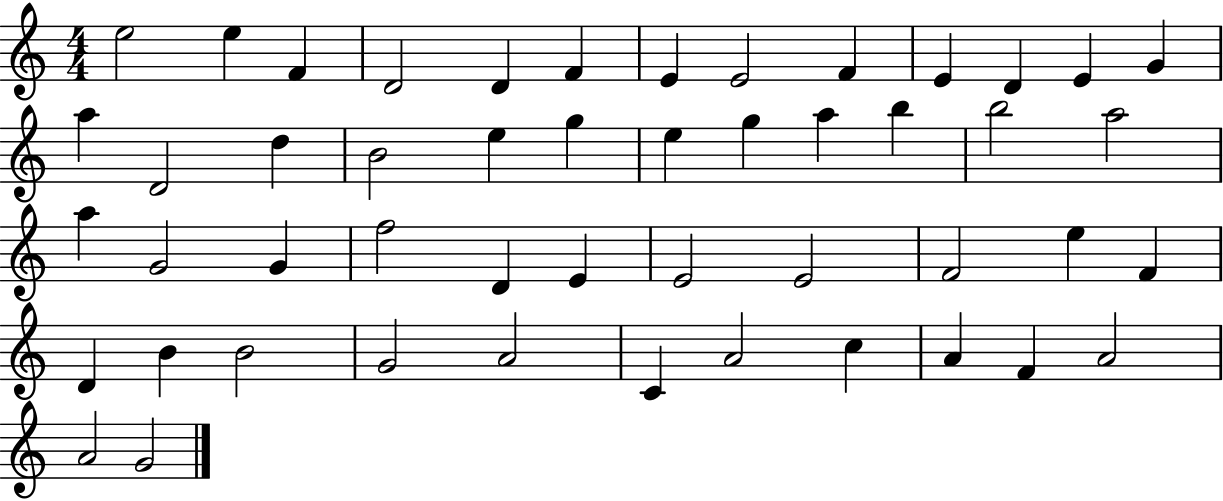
{
  \clef treble
  \numericTimeSignature
  \time 4/4
  \key c \major
  e''2 e''4 f'4 | d'2 d'4 f'4 | e'4 e'2 f'4 | e'4 d'4 e'4 g'4 | \break a''4 d'2 d''4 | b'2 e''4 g''4 | e''4 g''4 a''4 b''4 | b''2 a''2 | \break a''4 g'2 g'4 | f''2 d'4 e'4 | e'2 e'2 | f'2 e''4 f'4 | \break d'4 b'4 b'2 | g'2 a'2 | c'4 a'2 c''4 | a'4 f'4 a'2 | \break a'2 g'2 | \bar "|."
}